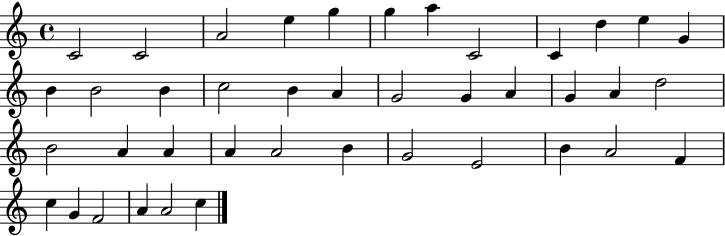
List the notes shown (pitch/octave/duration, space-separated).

C4/h C4/h A4/h E5/q G5/q G5/q A5/q C4/h C4/q D5/q E5/q G4/q B4/q B4/h B4/q C5/h B4/q A4/q G4/h G4/q A4/q G4/q A4/q D5/h B4/h A4/q A4/q A4/q A4/h B4/q G4/h E4/h B4/q A4/h F4/q C5/q G4/q F4/h A4/q A4/h C5/q